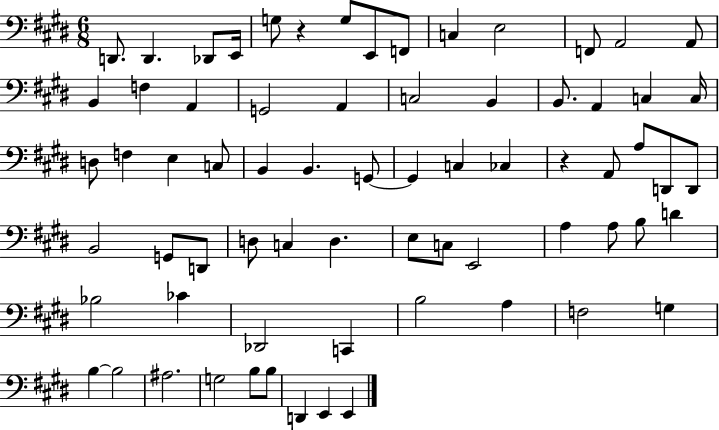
{
  \clef bass
  \numericTimeSignature
  \time 6/8
  \key e \major
  d,8. d,4. des,8 e,16 | g8 r4 g8 e,8 f,8 | c4 e2 | f,8 a,2 a,8 | \break b,4 f4 a,4 | g,2 a,4 | c2 b,4 | b,8. a,4 c4 c16 | \break d8 f4 e4 c8 | b,4 b,4. g,8~ | g,4 c4 ces4 | r4 a,8 a8 d,8 d,8 | \break b,2 g,8 d,8 | d8 c4 d4. | e8 c8 e,2 | a4 a8 b8 d'4 | \break bes2 ces'4 | des,2 c,4 | b2 a4 | f2 g4 | \break b4~ b2 | ais2. | g2 b8 b8 | d,4 e,4 e,4 | \break \bar "|."
}